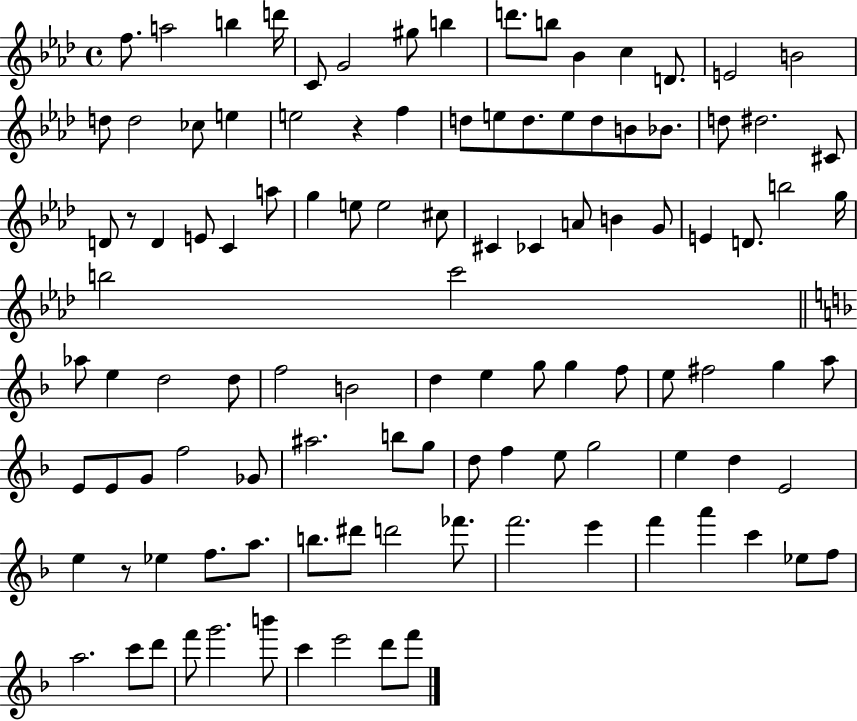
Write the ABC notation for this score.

X:1
T:
M:C
L:1/8
K:Ab
f3/2 =a4 =b2 =d'/2 | C G4 ^g =b2 | =d'3/2 =b _B2 c2 =D3/2 | =E4 =B4 |
=d =d4 _c =e2 | =e4 z2 f2 | =d =e =d3/2 =e =d =B _B3/2 | =d ^d6 ^C |
=D z =D2 =E C2 =a | g2 =e =e4 ^c | ^C2 _C2 =A =B2 G | =E2 =D3/2 =b4 g/2 |
=b4 c'4 ||
K:Dm
_a e2 d4 d | f4 =B4 | d2 e2 g g2 f | e ^f4 g2 a |
E E G f4 _G | ^a6 =b g | d f2 e g4 | e2 d2 E4 |
e2 z _e2 f3/2 a3/2 | =b3/2 ^d' =d'4 _f'3/2 | f'6 e'2 | f'2 a'2 c'2 _e f |
a6 c' d' | f' g'6 =b' | c'2 e'4 d' f' |]